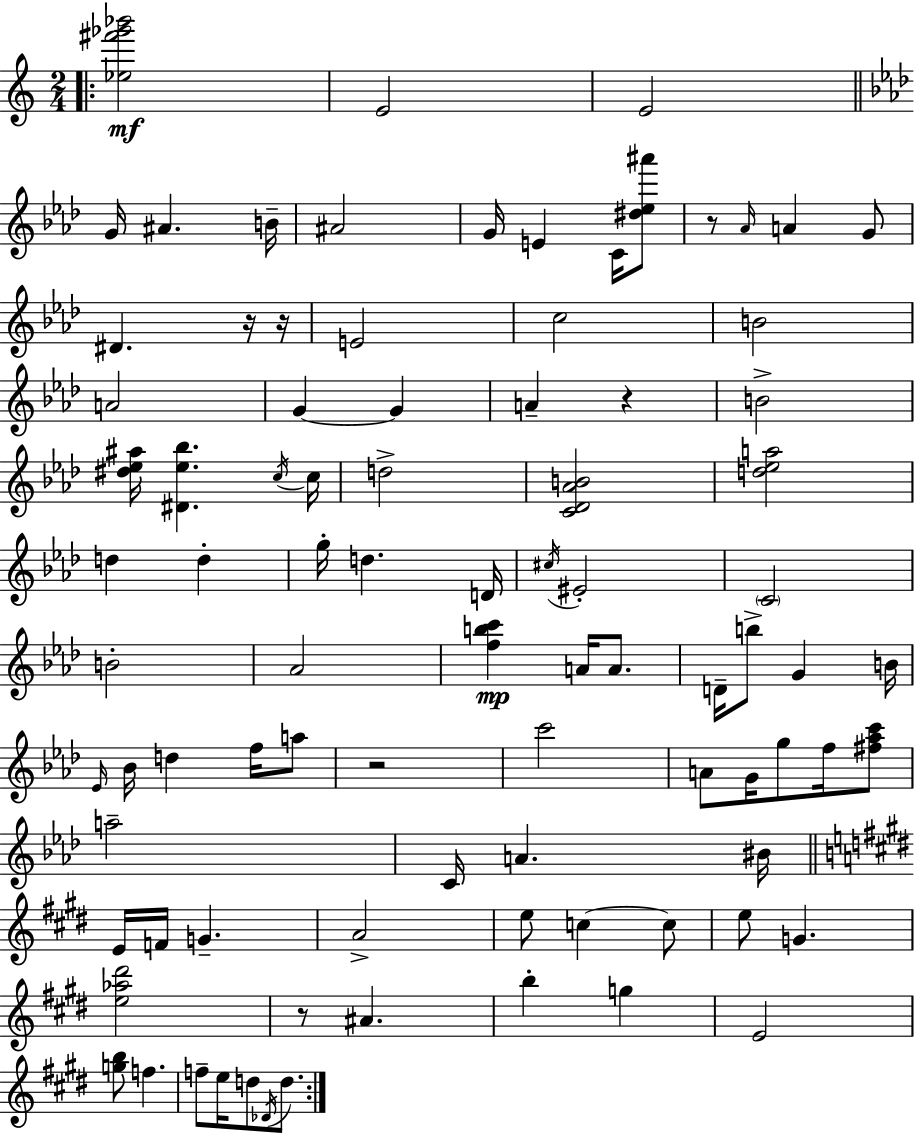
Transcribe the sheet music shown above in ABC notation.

X:1
T:
M:2/4
L:1/8
K:Am
|: !mf![_e^f'_g'_b']4 | E4 | E4 ||
K:Ab
G/2 ^A3 !tenuto!=B/2 | ^A4 | G/2 =E2 C/2 [^d_e^a'] | z {A/2} =A2 G |
^D3 z/2 z/2 | =E4 | c4 | =B4 |
=A4 | G2- G2 | !tenuto!=A2 z2 | !accent!=B4 |
[^de^a]/2 [^Deb]3 {/c/2} c/2 | !accent!=d4 | [CDA=B]4 | [=de=a]4 |
=d2 .=d2 | .g/2 =d3 =D/2 | {/^c/2} .^E4 | C4 |
.=B4 | A4 | !mp![f=bc']2 =A/2 =A3/2 | !tenuto!=D/2 !accent!=b G2 =B/2 |
{E/2} B/2 =d2 f/2 =a | z4 | c'4 | =A G/2 g f/2 [^f_ac'] |
!tenuto!=a4 | C/2 =A3 ^B/2 ||
K:E
E/2 =F/2 !tenuto!=G3 | !accent!A4 | e =c2- =c | e =G3 |
[e_ad']4 | z ^A3 | .b2 =g2 | E4 |
[=gb] =f3 | !tenuto!=f e/2 =d {/_D/2} =d3/2 :|